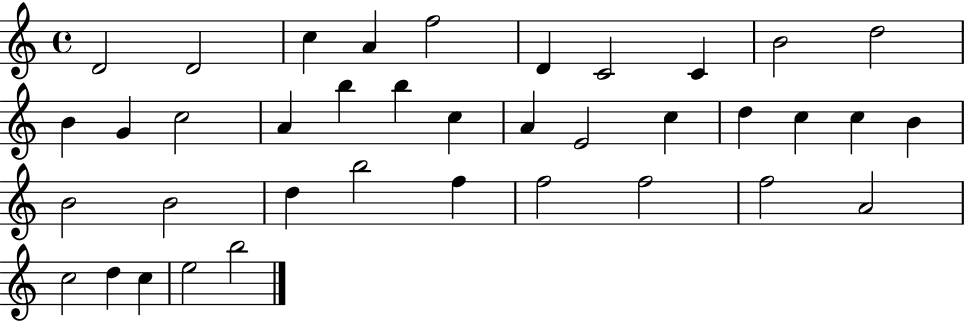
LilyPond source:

{
  \clef treble
  \time 4/4
  \defaultTimeSignature
  \key c \major
  d'2 d'2 | c''4 a'4 f''2 | d'4 c'2 c'4 | b'2 d''2 | \break b'4 g'4 c''2 | a'4 b''4 b''4 c''4 | a'4 e'2 c''4 | d''4 c''4 c''4 b'4 | \break b'2 b'2 | d''4 b''2 f''4 | f''2 f''2 | f''2 a'2 | \break c''2 d''4 c''4 | e''2 b''2 | \bar "|."
}